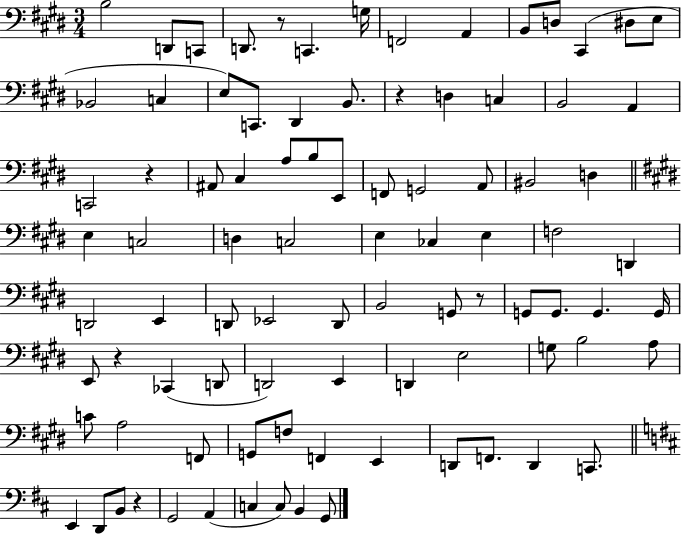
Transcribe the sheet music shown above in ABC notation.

X:1
T:
M:3/4
L:1/8
K:E clef=bass
B,4 =D,, =C,, | =D,,3/2 z =C,,3 =G,/2 | =F,,4 A,,2 | B,, =D, (C,,2 ^D, E, |
_B,,4 =C,2 | E,) =C,,3/2 D,,2 B,,3/2 | z2 =D,2 =C,2 | B,,4 A,,2 |
=C,,4 z2 | ^A,, C,2 =A, B, E,, | =F,, =G,,4 A,, | ^B,,4 =D,2 ||
K:E clef=bass
E,2 =C,4 | =D,2 =C,4 | E,2 _C,2 E,2 | =F,4 =D,,2 |
=D,,4 E,,2 | =D,, _E,,4 =D,, | B,,4 =G,, z | =G,, =G,,3/2 =G,,3 =G,,/2 |
E,, z2 (_C,,2 =D,, | =D,,4) E,,2 | =D,,2 E,4 | =G, B,4 A, |
=C A,4 =F,, | =G,, =F, =F,,2 E,,2 | =D,, =F,,3/2 =D,,2 =C,,3/2 ||
K:D clef=bass
E,,2 D,, B,, z2 | G,,4 (A,,2 | =C,2 =C,) B,,2 G,, |]